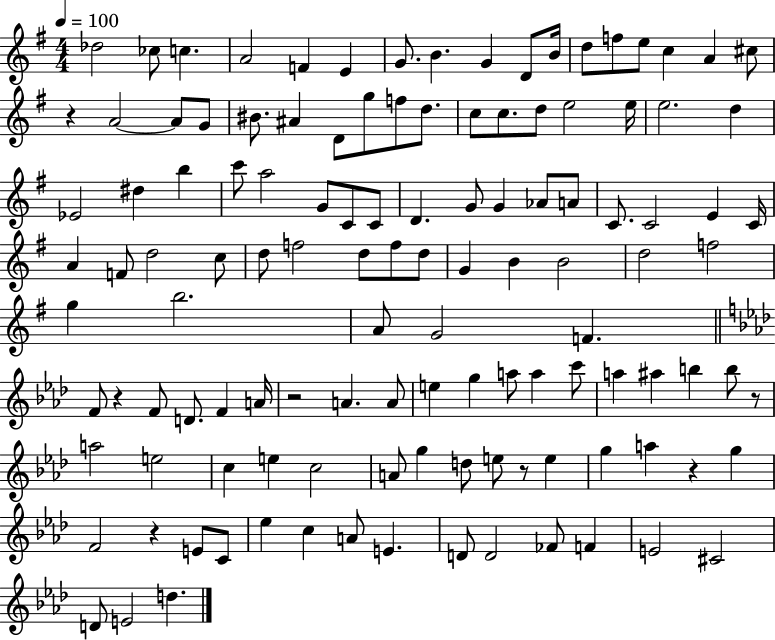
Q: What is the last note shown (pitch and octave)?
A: D5